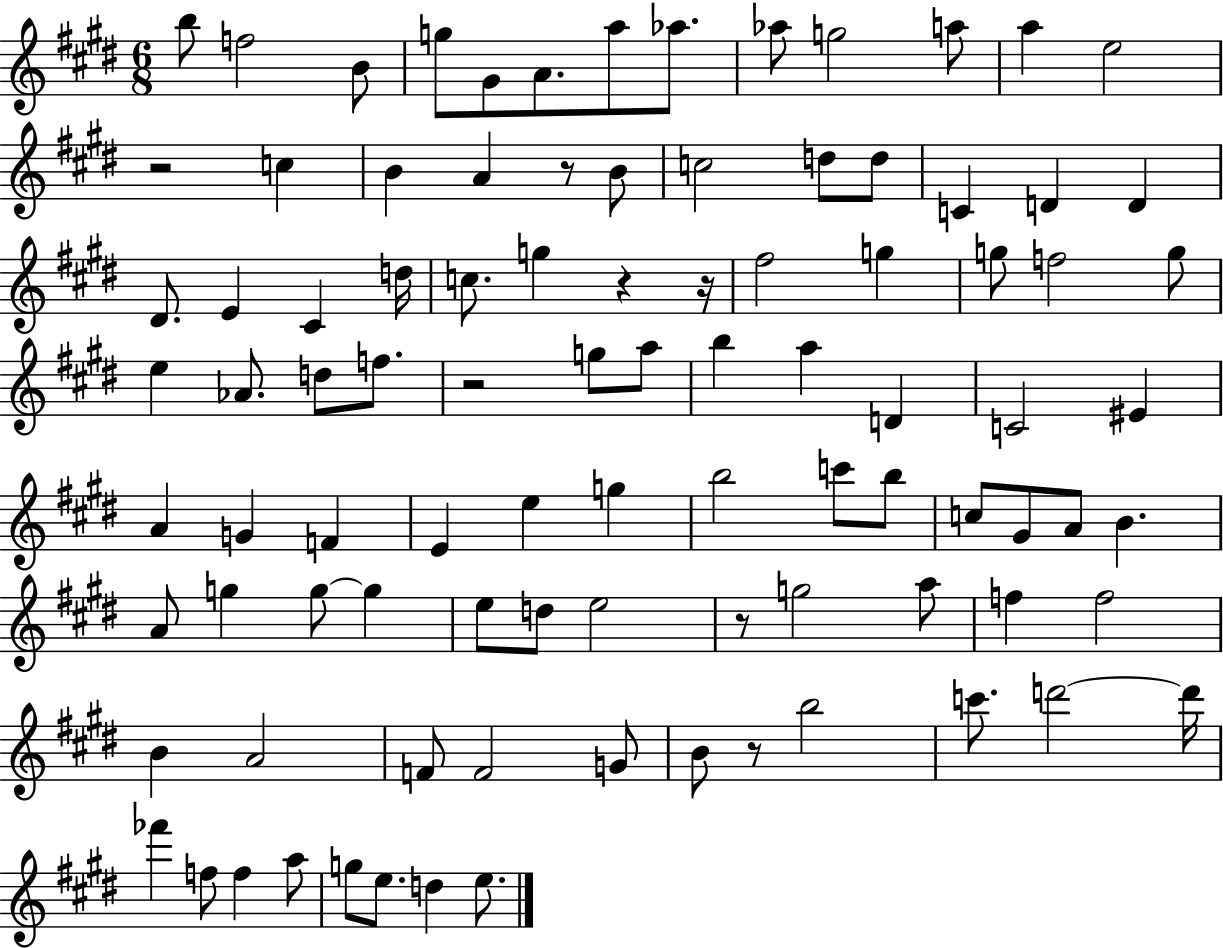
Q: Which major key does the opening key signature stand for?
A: E major